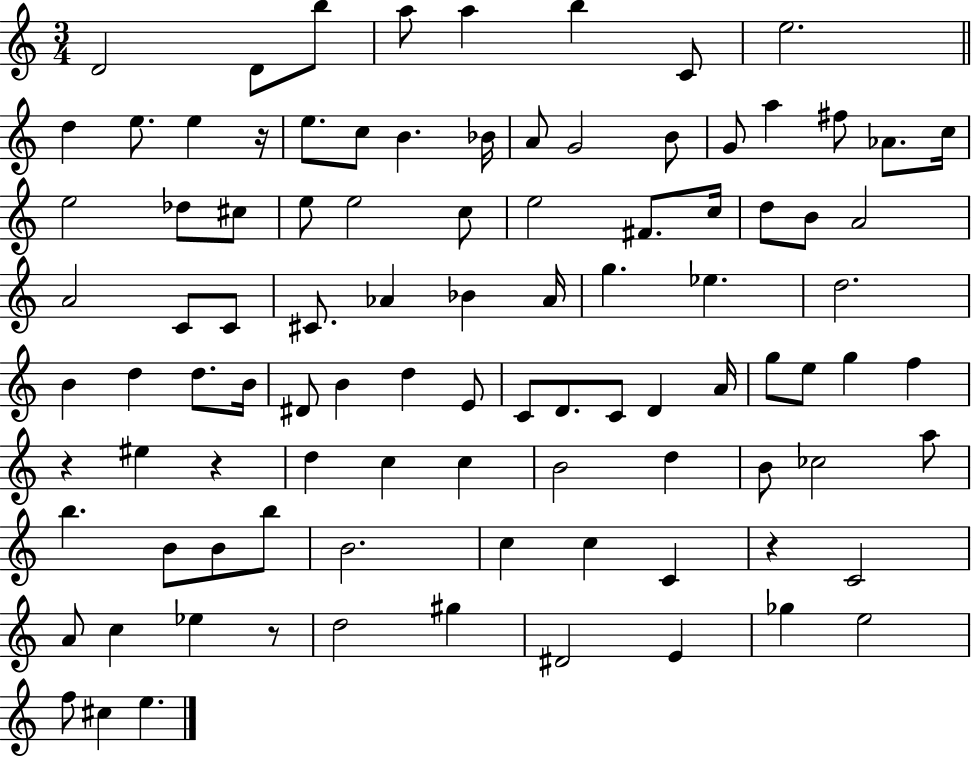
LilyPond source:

{
  \clef treble
  \numericTimeSignature
  \time 3/4
  \key c \major
  d'2 d'8 b''8 | a''8 a''4 b''4 c'8 | e''2. | \bar "||" \break \key c \major d''4 e''8. e''4 r16 | e''8. c''8 b'4. bes'16 | a'8 g'2 b'8 | g'8 a''4 fis''8 aes'8. c''16 | \break e''2 des''8 cis''8 | e''8 e''2 c''8 | e''2 fis'8. c''16 | d''8 b'8 a'2 | \break a'2 c'8 c'8 | cis'8. aes'4 bes'4 aes'16 | g''4. ees''4. | d''2. | \break b'4 d''4 d''8. b'16 | dis'8 b'4 d''4 e'8 | c'8 d'8. c'8 d'4 a'16 | g''8 e''8 g''4 f''4 | \break r4 eis''4 r4 | d''4 c''4 c''4 | b'2 d''4 | b'8 ces''2 a''8 | \break b''4. b'8 b'8 b''8 | b'2. | c''4 c''4 c'4 | r4 c'2 | \break a'8 c''4 ees''4 r8 | d''2 gis''4 | dis'2 e'4 | ges''4 e''2 | \break f''8 cis''4 e''4. | \bar "|."
}